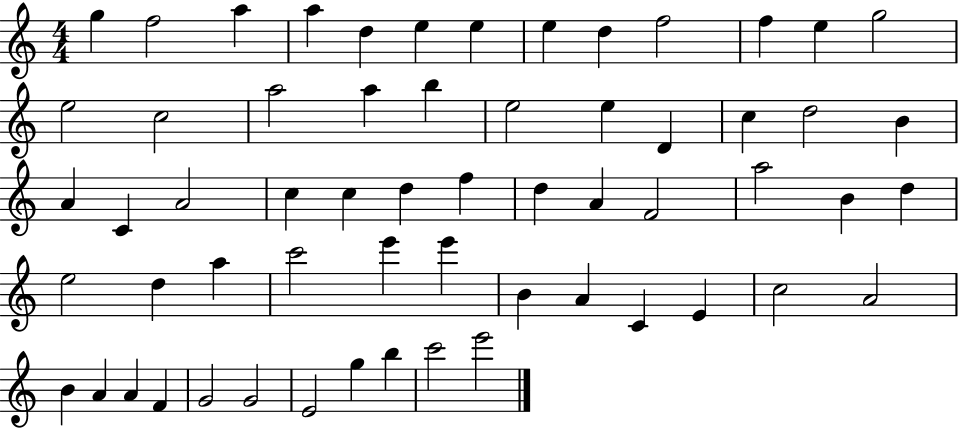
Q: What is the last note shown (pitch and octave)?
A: E6